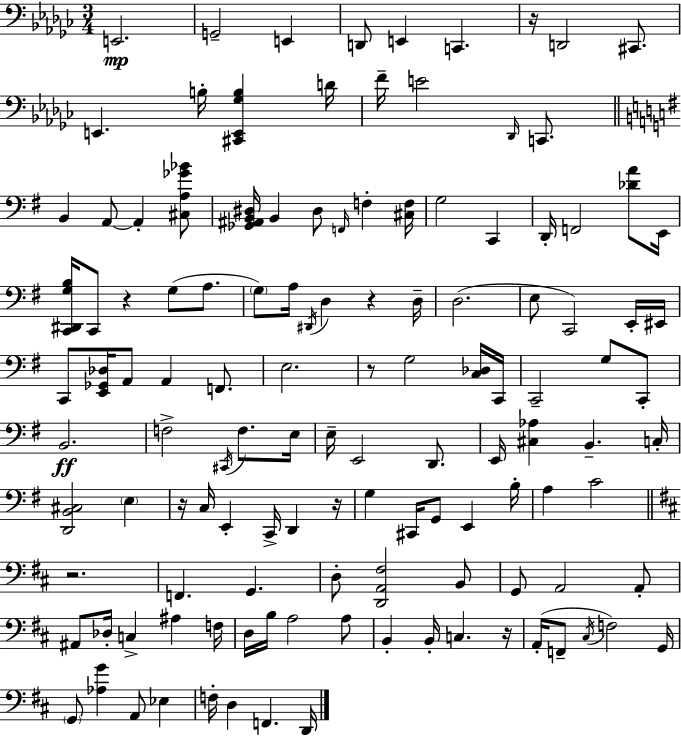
E2/h. G2/h E2/q D2/e E2/q C2/q. R/s D2/h C#2/e. E2/q. B3/s [C#2,E2,Gb3,B3]/q D4/s F4/s E4/h {Db2/s} C2/e. B2/q A2/e A2/q [C#3,A3,Gb4,Bb4]/e [Gb2,A#2,B2,D#3]/s B2/q D#3/e {F2/s} F3/q [C#3,F3]/s G3/h C2/q D2/s F2/h [Db4,A4]/e E2/s [C2,D#2,G3,B3]/s C2/e R/q G3/e A3/e. G3/e A3/s {D#2/s} D3/q R/q D3/s D3/h. E3/e C2/h E2/s E#2/s C2/e [E2,Gb2,Db3]/s A2/e A2/q F2/e. E3/h. R/e G3/h [C3,Db3]/s C2/s C2/h G3/e C2/e B2/h. F3/h {C#2/s} F3/e. E3/s E3/s E2/h D2/e. E2/s [C#3,Ab3]/q B2/q. C3/s [D2,B2,C#3]/h E3/q R/s C3/s E2/q C2/s D2/q R/s G3/q C#2/s G2/e E2/q B3/s A3/q C4/h R/h. F2/q. G2/q. D3/e [D2,A2,F#3]/h B2/e G2/e A2/h A2/e A#2/e Db3/s C3/q A#3/q F3/s D3/s B3/s A3/h A3/e B2/q B2/s C3/q. R/s A2/s F2/e {C#3/s} F3/h G2/s G2/e [Ab3,G4]/q A2/e Eb3/q F3/s D3/q F2/q. D2/s